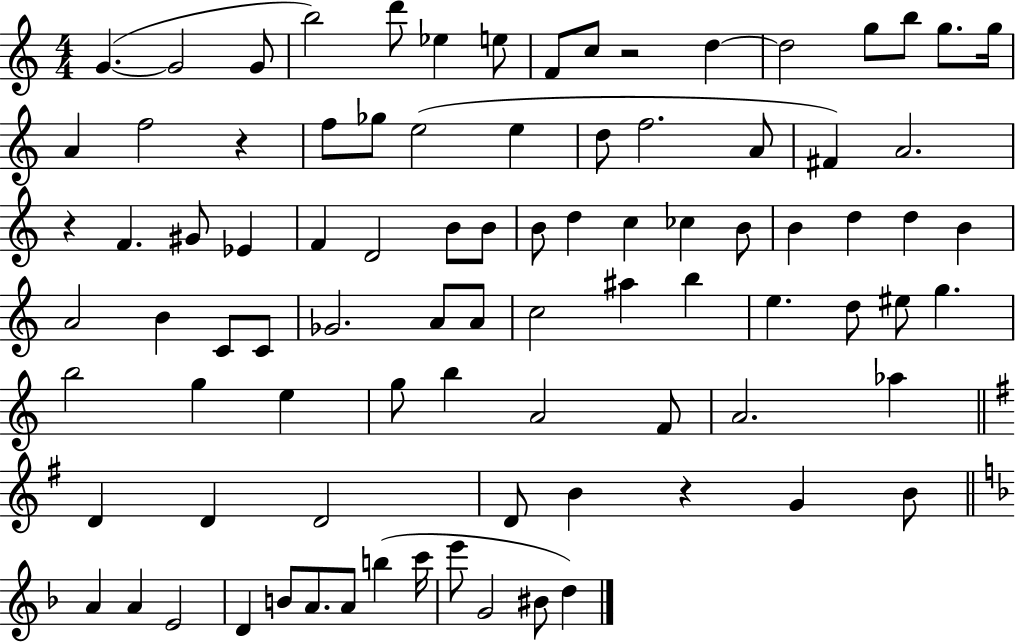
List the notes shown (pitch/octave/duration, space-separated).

G4/q. G4/h G4/e B5/h D6/e Eb5/q E5/e F4/e C5/e R/h D5/q D5/h G5/e B5/e G5/e. G5/s A4/q F5/h R/q F5/e Gb5/e E5/h E5/q D5/e F5/h. A4/e F#4/q A4/h. R/q F4/q. G#4/e Eb4/q F4/q D4/h B4/e B4/e B4/e D5/q C5/q Cb5/q B4/e B4/q D5/q D5/q B4/q A4/h B4/q C4/e C4/e Gb4/h. A4/e A4/e C5/h A#5/q B5/q E5/q. D5/e E#5/e G5/q. B5/h G5/q E5/q G5/e B5/q A4/h F4/e A4/h. Ab5/q D4/q D4/q D4/h D4/e B4/q R/q G4/q B4/e A4/q A4/q E4/h D4/q B4/e A4/e. A4/e B5/q C6/s E6/e G4/h B#4/e D5/q